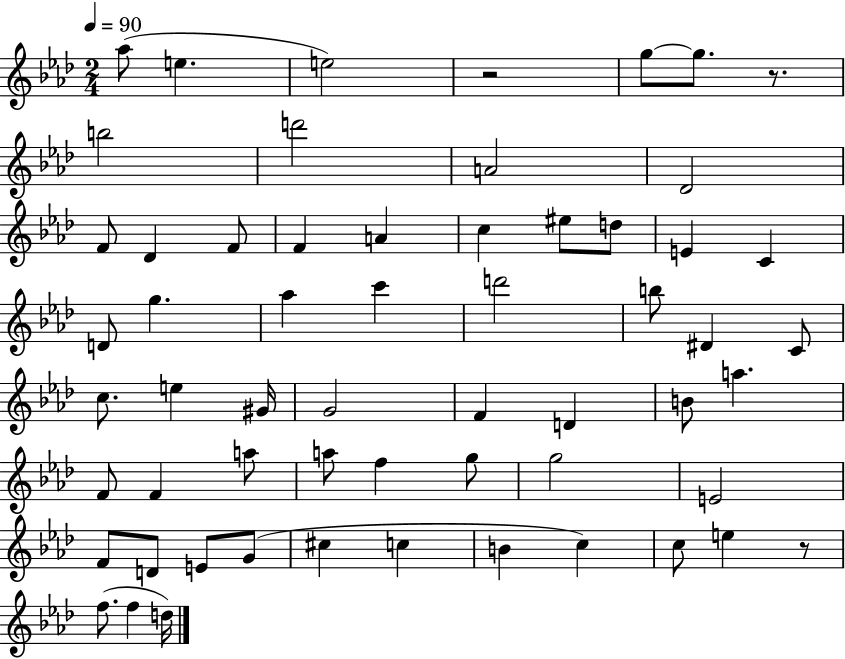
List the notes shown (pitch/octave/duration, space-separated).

Ab5/e E5/q. E5/h R/h G5/e G5/e. R/e. B5/h D6/h A4/h Db4/h F4/e Db4/q F4/e F4/q A4/q C5/q E#5/e D5/e E4/q C4/q D4/e G5/q. Ab5/q C6/q D6/h B5/e D#4/q C4/e C5/e. E5/q G#4/s G4/h F4/q D4/q B4/e A5/q. F4/e F4/q A5/e A5/e F5/q G5/e G5/h E4/h F4/e D4/e E4/e G4/e C#5/q C5/q B4/q C5/q C5/e E5/q R/e F5/e. F5/q D5/s